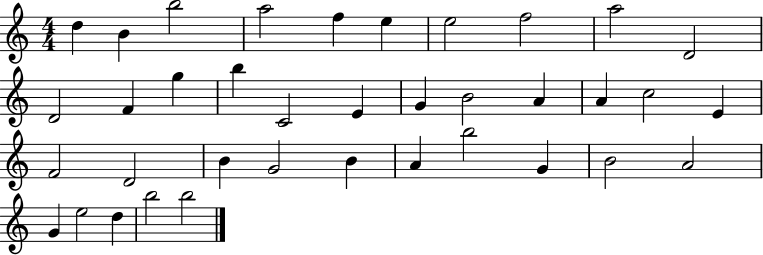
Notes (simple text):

D5/q B4/q B5/h A5/h F5/q E5/q E5/h F5/h A5/h D4/h D4/h F4/q G5/q B5/q C4/h E4/q G4/q B4/h A4/q A4/q C5/h E4/q F4/h D4/h B4/q G4/h B4/q A4/q B5/h G4/q B4/h A4/h G4/q E5/h D5/q B5/h B5/h